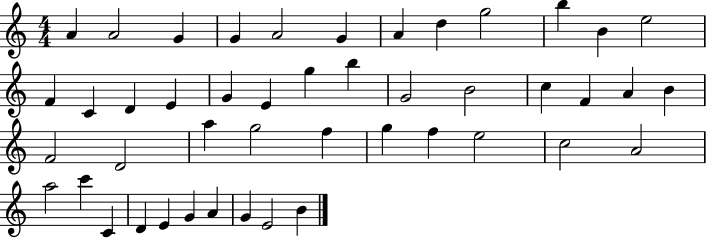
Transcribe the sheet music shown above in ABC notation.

X:1
T:
M:4/4
L:1/8
K:C
A2 A4 G2 | G2 A4 G2 | A2 d2 g4 | b2 B2 e4 |
F2 C2 D2 E2 | G2 E2 g2 b2 | G4 B4 | c2 F2 A2 B2 |
F4 D4 | a2 g4 f2 | g2 f2 e4 | c4 A4 |
a4 c'2 C2 | D2 E2 G2 A2 | G2 E4 B2 |]